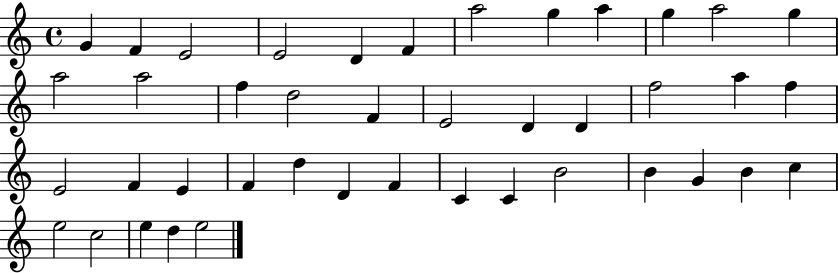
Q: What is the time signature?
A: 4/4